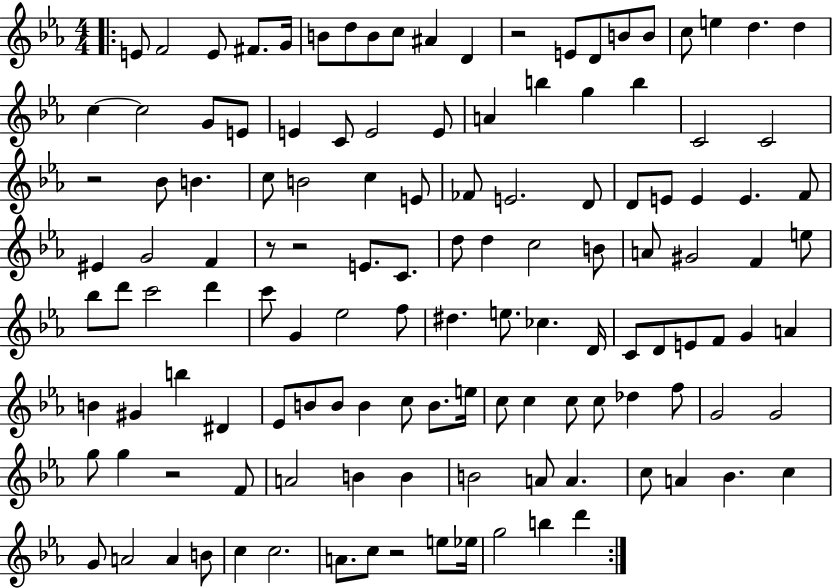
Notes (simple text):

E4/e F4/h E4/e F#4/e. G4/s B4/e D5/e B4/e C5/e A#4/q D4/q R/h E4/e D4/e B4/e B4/e C5/e E5/q D5/q. D5/q C5/q C5/h G4/e E4/e E4/q C4/e E4/h E4/e A4/q B5/q G5/q B5/q C4/h C4/h R/h Bb4/e B4/q. C5/e B4/h C5/q E4/e Fb4/e E4/h. D4/e D4/e E4/e E4/q E4/q. F4/e E#4/q G4/h F4/q R/e R/h E4/e. C4/e. D5/e D5/q C5/h B4/e A4/e G#4/h F4/q E5/e Bb5/e D6/e C6/h D6/q C6/e G4/q Eb5/h F5/e D#5/q. E5/e. Cb5/q. D4/s C4/e D4/e E4/e F4/e G4/q A4/q B4/q G#4/q B5/q D#4/q Eb4/e B4/e B4/e B4/q C5/e B4/e. E5/s C5/e C5/q C5/e C5/e Db5/q F5/e G4/h G4/h G5/e G5/q R/h F4/e A4/h B4/q B4/q B4/h A4/e A4/q. C5/e A4/q Bb4/q. C5/q G4/e A4/h A4/q B4/e C5/q C5/h. A4/e. C5/e R/h E5/e Eb5/s G5/h B5/q D6/q